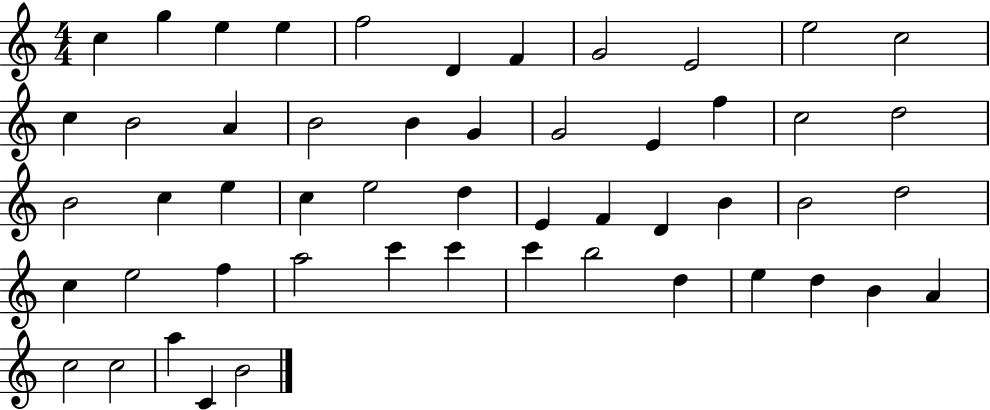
{
  \clef treble
  \numericTimeSignature
  \time 4/4
  \key c \major
  c''4 g''4 e''4 e''4 | f''2 d'4 f'4 | g'2 e'2 | e''2 c''2 | \break c''4 b'2 a'4 | b'2 b'4 g'4 | g'2 e'4 f''4 | c''2 d''2 | \break b'2 c''4 e''4 | c''4 e''2 d''4 | e'4 f'4 d'4 b'4 | b'2 d''2 | \break c''4 e''2 f''4 | a''2 c'''4 c'''4 | c'''4 b''2 d''4 | e''4 d''4 b'4 a'4 | \break c''2 c''2 | a''4 c'4 b'2 | \bar "|."
}